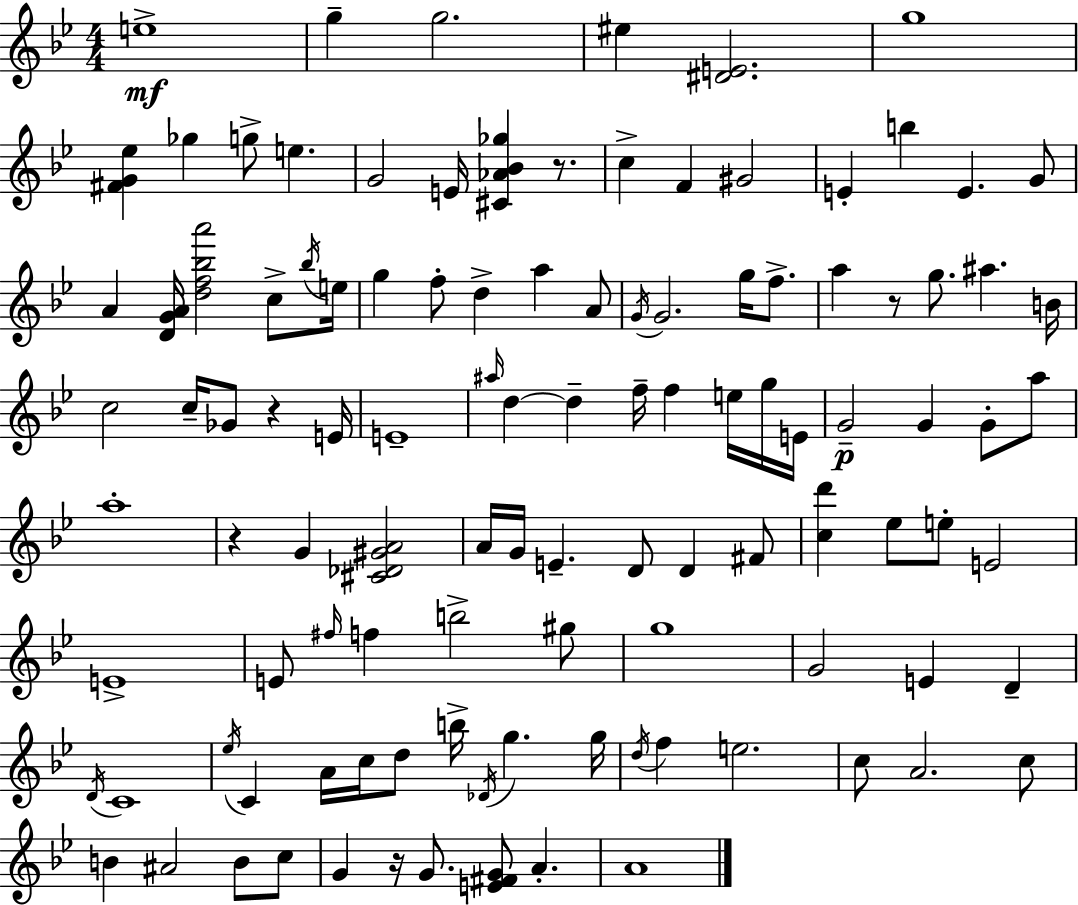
E5/w G5/q G5/h. E#5/q [D#4,E4]/h. G5/w [F#4,G4,Eb5]/q Gb5/q G5/e E5/q. G4/h E4/s [C#4,Ab4,Bb4,Gb5]/q R/e. C5/q F4/q G#4/h E4/q B5/q E4/q. G4/e A4/q [D4,G4,A4]/s [D5,F5,Bb5,A6]/h C5/e {Bb5/s} E5/s G5/q F5/e D5/q A5/q A4/e {G4/s} G4/h. G5/s F5/e. A5/q R/e G5/e. A#5/q. B4/s C5/h C5/s Gb4/e R/q E4/s E4/w {A#5/s} D5/q D5/q F5/s F5/q E5/s G5/s E4/s G4/h G4/q G4/e A5/e A5/w R/q G4/q [C#4,Db4,G#4,A4]/h A4/s G4/s E4/q. D4/e D4/q F#4/e [C5,D6]/q Eb5/e E5/e E4/h E4/w E4/e {F#5/s} F5/q B5/h G#5/e G5/w G4/h E4/q D4/q {D4/s} C4/w {Eb5/s} C4/q A4/s C5/s D5/e B5/s {Db4/s} G5/q. G5/s {D5/s} F5/q E5/h. C5/e A4/h. C5/e B4/q A#4/h B4/e C5/e G4/q R/s G4/e. [E4,F#4,G4]/e A4/q. A4/w